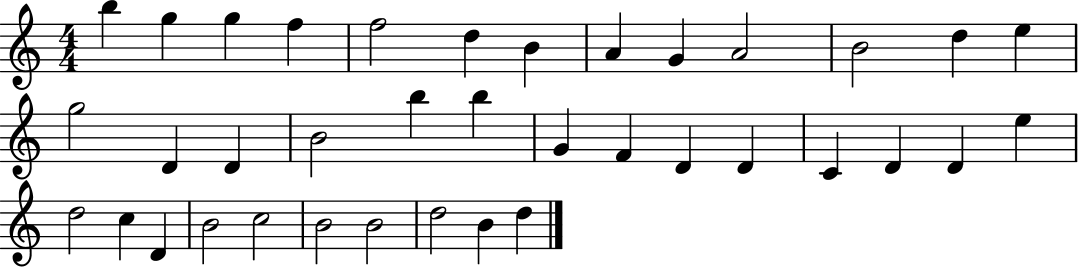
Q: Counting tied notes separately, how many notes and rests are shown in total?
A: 37